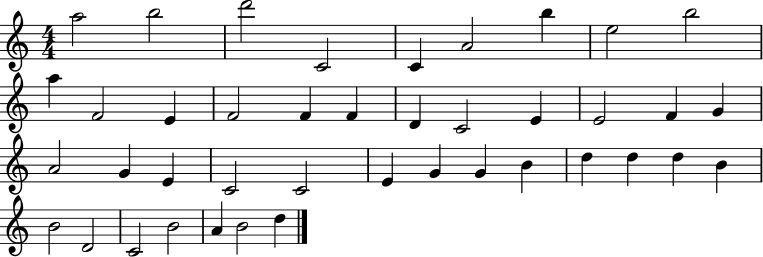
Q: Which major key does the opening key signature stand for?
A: C major